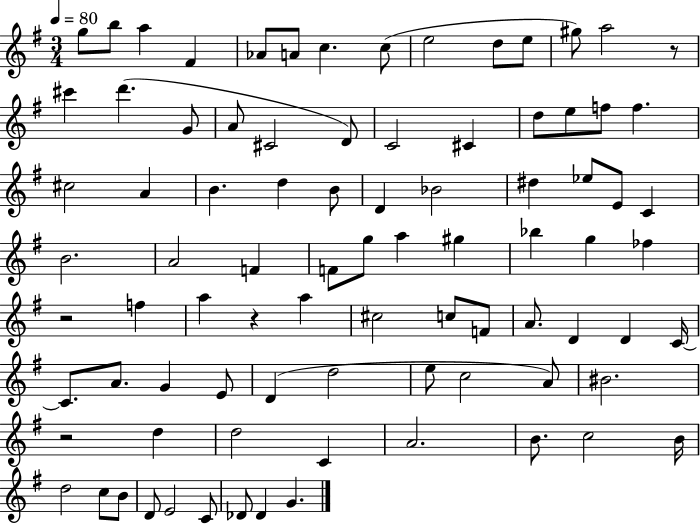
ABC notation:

X:1
T:
M:3/4
L:1/8
Q:1/4=80
K:G
g b a2 F2 | _A =A c3 (c | e4 d e | ^g) a4 z |
^c'2 (d'3 G | A ^C4 D) | C4 ^C2 | d e =f =f3 |
^c4 A2 | B3 d2 B | D2 _B4 | ^d2 _e =E C2 |
B6 | A4 =F2 | =F g a2 ^g2 | _b2 g2 _f2 |
z4 =f2 | a2 z2 a2 | ^c4 =c =F | A3/2 D2 D2 C/2- |
C3/2 A3/2 G2 E | (D2 d4 | e c4 A) | ^B6 |
z4 d2 | d4 C2 | A6 | B3/2 c4 B/2 |
d4 c B | D E4 C | _D _D2 G3 |]